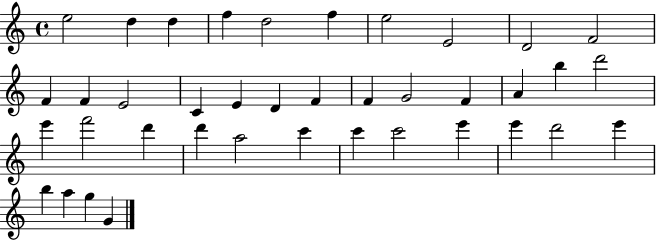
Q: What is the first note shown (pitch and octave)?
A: E5